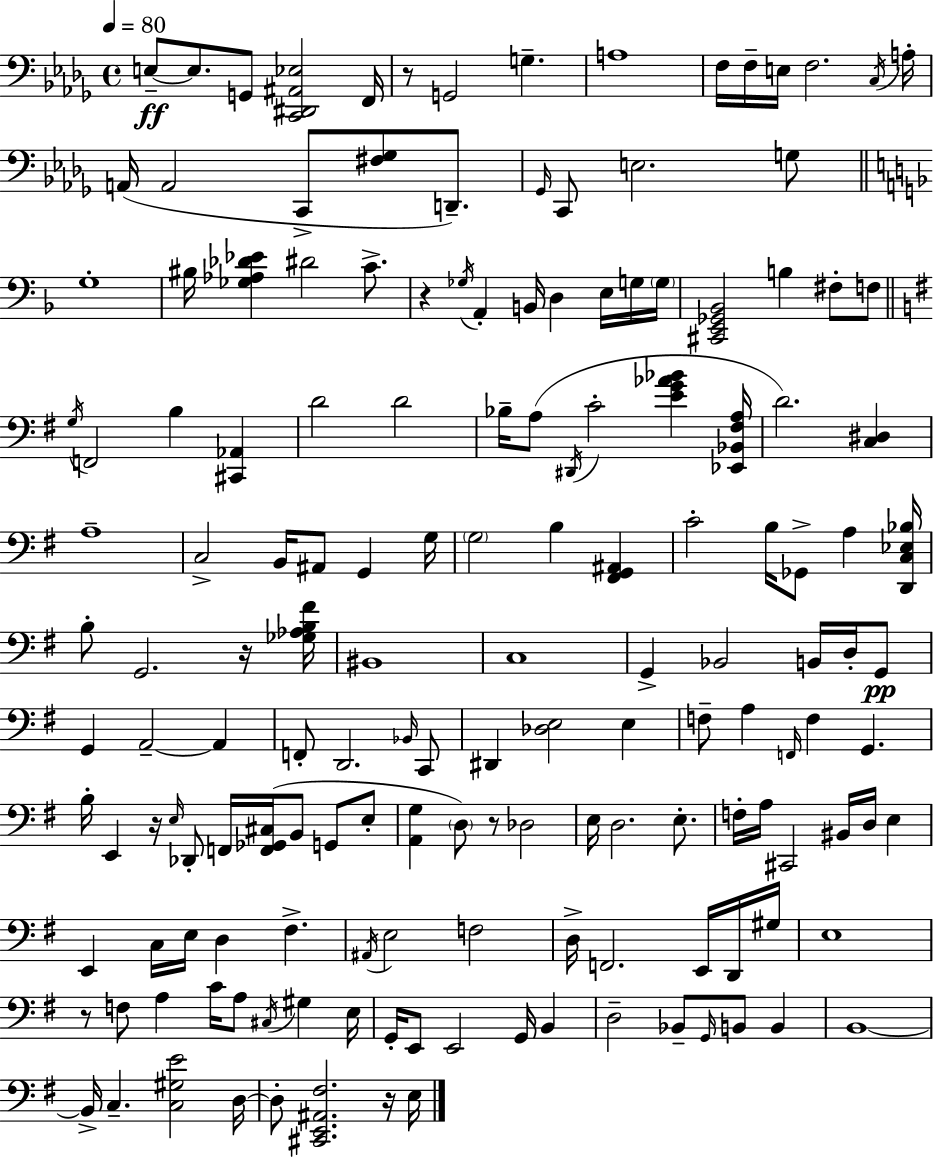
X:1
T:
M:C
L:1/8
Q:1/4=80
K:Bbm clef=bass
!ff!!tenuto!=E,- =E,3/2 =G,, [C,,^D,,^A,,_E,]4 F,,/2 | z =G,,4 !tenuto!=G,3 | =A,8 | F,/2 !tenuto!F,/2 =E,/2 F,6 {/C,/2} .=A,/2 |
(=A,,/2 =A,,4 !accent!C,, [^F,G,] !tenuto!=D,,3/2) | {G,,/2} C,, =E,6 =G, ||
K:F clef=bass
.G,8 | ^B,/2 [_G,_A,_D_E]2 ^D4 !accent!C3/2 | z2 {/_G,/2} .A,,2 =B,,/2 D,2 E,/2 =G,/2 =G,/2 | [^C,,E,,_G,,B,,]4 =B,2 .^F, =F, ||
K:G clef=bass
{/G,/2} =F,,4 B,2 [^C,,_A,,]2 | D4 D4 | !tenuto!_B,/2 (A, {/^D,,/2} .C4 [EG_A_B]2 [_E,,_B,,F,=A,]/2 | D6) [C,^D,]2 |
!tenuto!A,8 | !accent!C,4 B,,/2 ^A,, G,,2 G,/2 | G,4 B,2 [F,,G,,^A,,]2 | .C4 B,/2 !accent!_G,, A,2 [D,,C,_E,_B,]/2 |
.B, G,,6 z/2 [_G,_A,B,F]/2 | ^B,,8 | C,8 | !accent!G,,2 _B,,4 =B,,/2 .D,/2 !pp!G,, |
G,,2 !tenuto!A,,4- A,,2 | .=F,, D,,6 {_B,,/2} C,, | ^D,,2 [_D,E,]4 E,2 | !tenuto!=F, A,2 {=F,,/2} =F,2 G,,3 |
.B,/2 E,,2 z/2 {E,/2} ._D,, =F,,/2 ([=F,,_G,,^C,]/2 B,, =G,, .E, | [A,,G,]2 D,) z _D,4 | E,/2 D,6 .E,3/2 | .=F,/2 A,/2 ^C,,4 ^B,,/2 D,/2 E,2 |
E,,2 C,/2 E,/2 D,2 !accent!F,3 | {/^A,,/2} E,4 =F,4 | !accent!D,/2 =F,,6 E,,/2 D,,/2 ^G,/2 | E,8 |
z =F, A,2 C/2 A, {/^C,/2} ^G,2 E,/2 | .G,,/2 E,, E,,4 G,,/2 B,,2 | !tenuto!D,4 !tenuto!_B,, {G,,/2} =B,, =B,,2 | B,,8- |
!accent!B,,/2 !tenuto!C,3 [C,^G,E]4 D,/2- | .D, [^C,,E,,^A,,F,]6 z/2 E,/2 |]